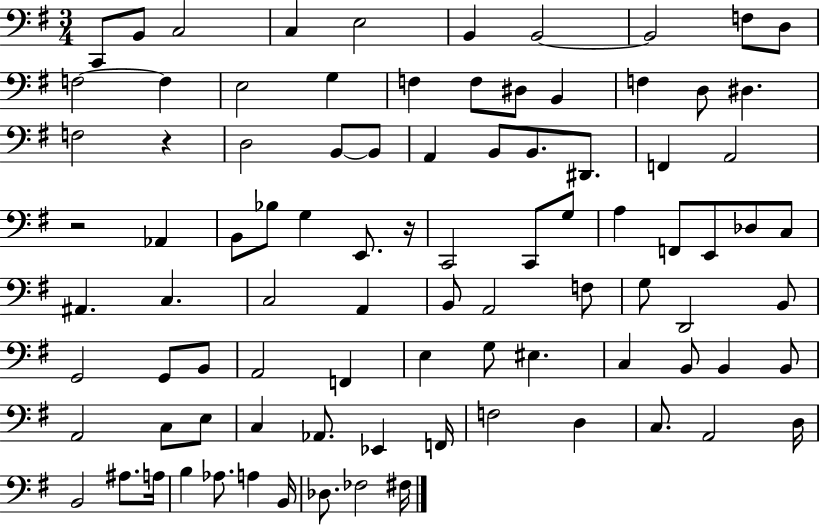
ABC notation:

X:1
T:
M:3/4
L:1/8
K:G clef=bass
C,, B,, C,4 | C,2 E,4 | B,,2 B,,4- | B,,4 =F, D, |
=F,4- =F,2 | E,4 G,2 | =F,2 =F, ^D, B,,2 | =F,2 D, ^D,3 |
=F,4 z2 | D,4 B,,- B,, | A,,2 B,, B,,3/2 ^D,,3/2 | =F,,2 A,,4 |
z4 _A,,2 | B,, _B, G,2 E,,3/2 z/2 | C,,4 C,, G, | A,2 =F,, E,, _D, C, |
^A,,3 C,3 | C,4 A,,2 | B,, A,,4 =F, | G, D,,4 B,, |
G,,4 G,, B,, | A,,4 =F,,2 | E,2 G, ^E,3 | C,2 B,, B,,2 B,, |
A,,4 C, E, | C,2 _A,,3/2 _E,,2 =F,,/2 | =F,4 D,2 | C,3/2 A,,4 D,/2 |
B,,4 ^A,3/2 =A,/2 | B,2 _A,3/2 =A,2 B,,/2 | _D,3/2 _F,4 ^F,/2 |]